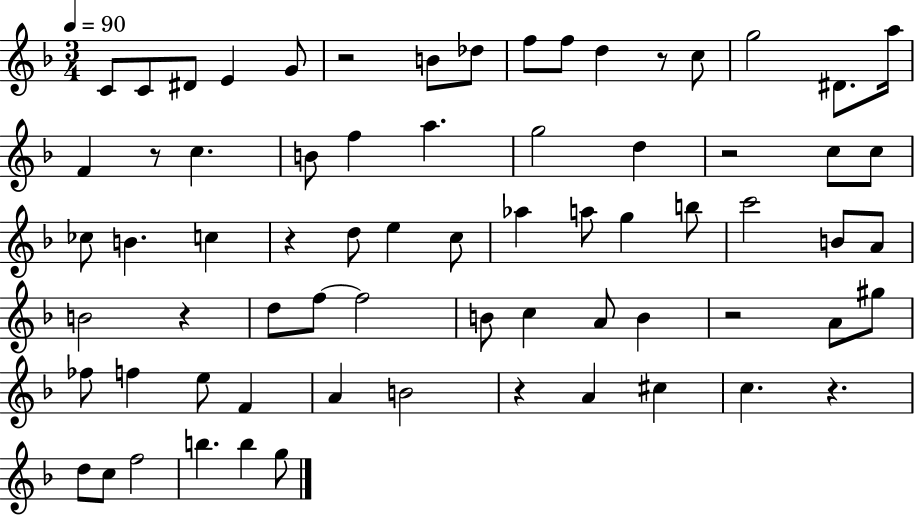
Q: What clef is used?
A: treble